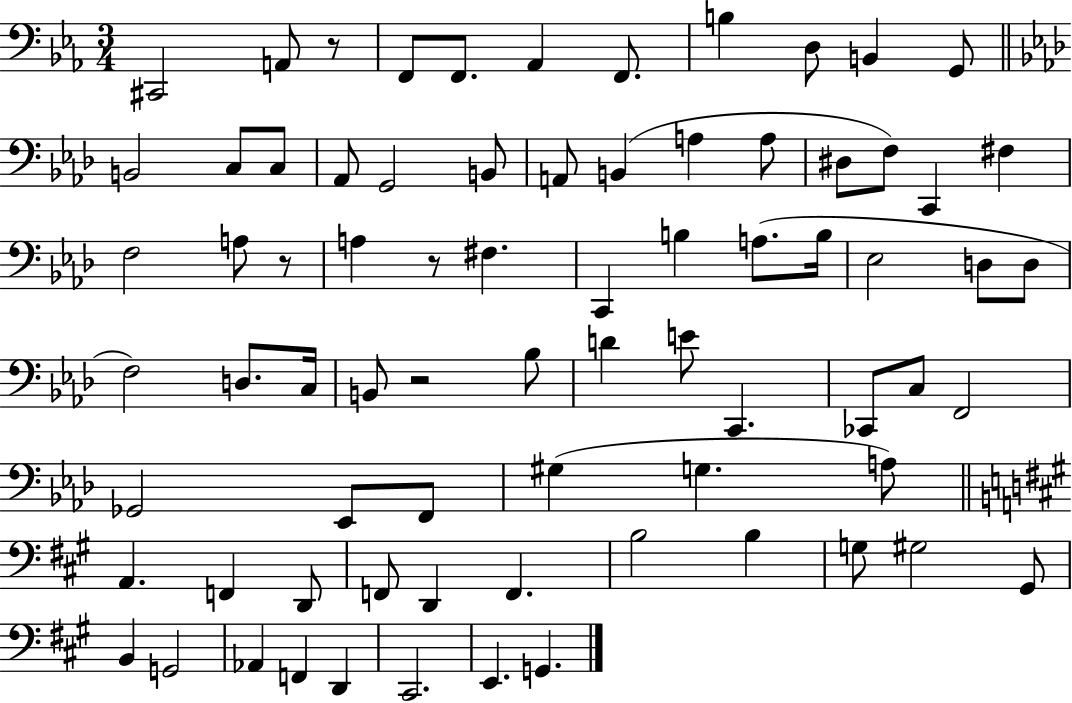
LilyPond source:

{
  \clef bass
  \numericTimeSignature
  \time 3/4
  \key ees \major
  cis,2 a,8 r8 | f,8 f,8. aes,4 f,8. | b4 d8 b,4 g,8 | \bar "||" \break \key aes \major b,2 c8 c8 | aes,8 g,2 b,8 | a,8 b,4( a4 a8 | dis8 f8) c,4 fis4 | \break f2 a8 r8 | a4 r8 fis4. | c,4 b4 a8.( b16 | ees2 d8 d8 | \break f2) d8. c16 | b,8 r2 bes8 | d'4 e'8 c,4. | ces,8 c8 f,2 | \break ges,2 ees,8 f,8 | gis4( g4. a8) | \bar "||" \break \key a \major a,4. f,4 d,8 | f,8 d,4 f,4. | b2 b4 | g8 gis2 gis,8 | \break b,4 g,2 | aes,4 f,4 d,4 | cis,2. | e,4. g,4. | \break \bar "|."
}